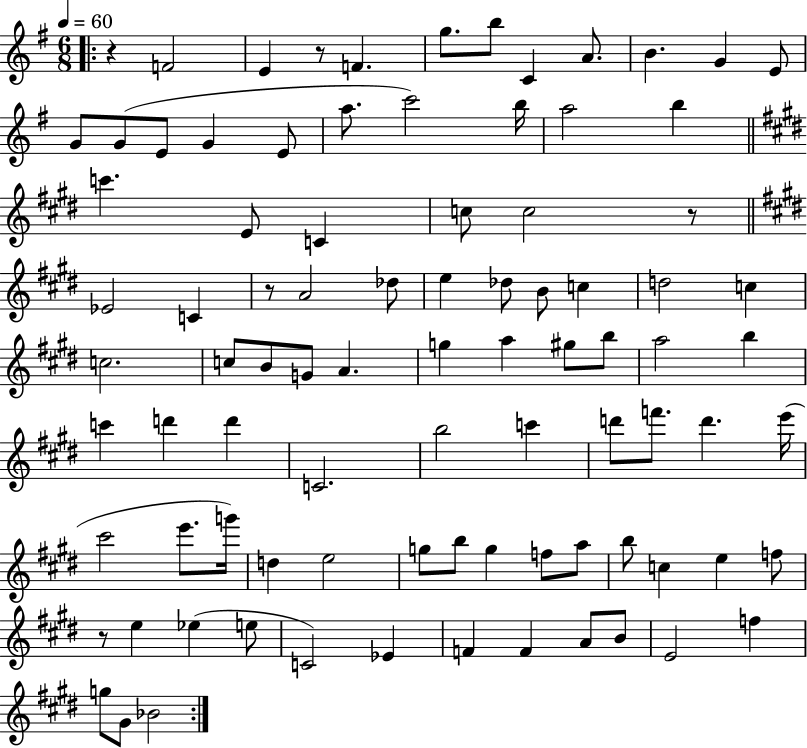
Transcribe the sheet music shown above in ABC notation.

X:1
T:
M:6/8
L:1/8
Q:1/4=60
K:G
|: z2 =F4 | E2 z =F3 | g3/2 b C2 A3/2 | B3 G2 E |
G (G E G2 E | a3/2 c'4) b/2 | a4 b2 ||
K:E
=c'3 E =C2 | =c =c4 z ||
K:E
_E4 =C2 | z A4 _d | e2 _d B =c2 | =d4 =c2 |
=c6 | =c B =G A3 | =g2 a2 ^g b | a4 b2 |
=c'2 =d'2 =d'2 | =C6 | b4 =c'2 | =d' =f'3/2 =d'3 (e'/2 |
c'4 e'3/2 =g'/2) | =d2 e4 | =g b =g2 =f a | b =c2 e2 =f |
z e2 (_e2 =e | =C4) _E2 | =F2 =F2 A B | E4 =f2 |
=g ^G _B4 :|